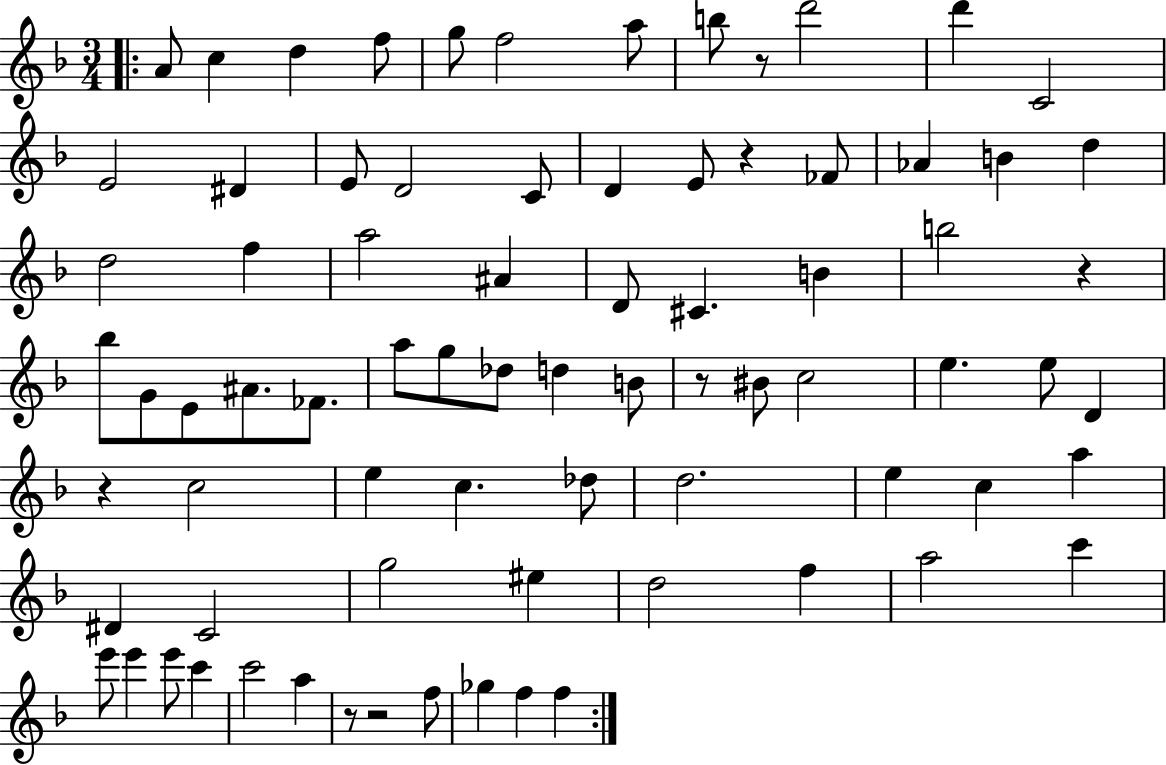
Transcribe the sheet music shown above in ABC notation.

X:1
T:
M:3/4
L:1/8
K:F
|: A c2 d2 f | g f4 a | =b z d'4 | d'2 C4 |
E4 ^D2 | E D4 C | D2 E z2 _F | _A2 =B2 d2 |
d4 f2 | a4 ^A2 | D ^C3 =B2 | =b4 z2 |
b G E ^A3/2 _F3/2 | a g _d =d2 =B | z ^B c4 | e3 e D2 |
z2 c4 | e2 c3 _d | d6 | e2 c2 a2 |
^D2 C4 | g4 ^e2 | d4 f2 | a4 c'2 |
e' e'2 e' c'2 | c'4 a2 | z z4 f | _g2 f2 f2 :|